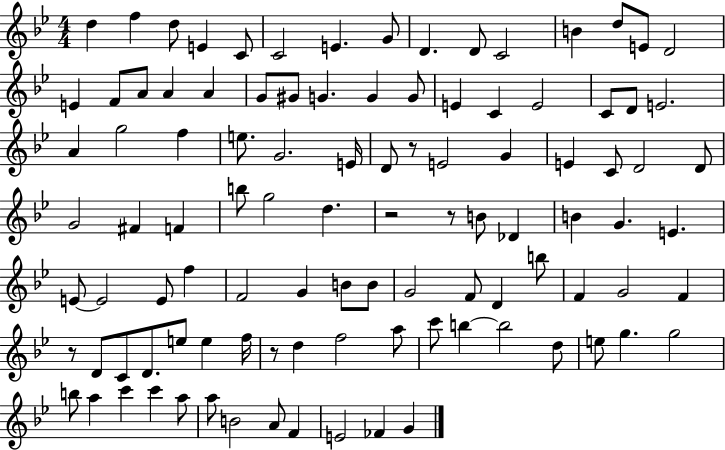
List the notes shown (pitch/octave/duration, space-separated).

D5/q F5/q D5/e E4/q C4/e C4/h E4/q. G4/e D4/q. D4/e C4/h B4/q D5/e E4/e D4/h E4/q F4/e A4/e A4/q A4/q G4/e G#4/e G4/q. G4/q G4/e E4/q C4/q E4/h C4/e D4/e E4/h. A4/q G5/h F5/q E5/e. G4/h. E4/s D4/e R/e E4/h G4/q E4/q C4/e D4/h D4/e G4/h F#4/q F4/q B5/e G5/h D5/q. R/h R/e B4/e Db4/q B4/q G4/q. E4/q. E4/e E4/h E4/e F5/q F4/h G4/q B4/e B4/e G4/h F4/e D4/q B5/e F4/q G4/h F4/q R/e D4/e C4/e D4/e. E5/e E5/q F5/s R/e D5/q F5/h A5/e C6/e B5/q B5/h D5/e E5/e G5/q. G5/h B5/e A5/q C6/q C6/q A5/e A5/e B4/h A4/e F4/q E4/h Fb4/q G4/q